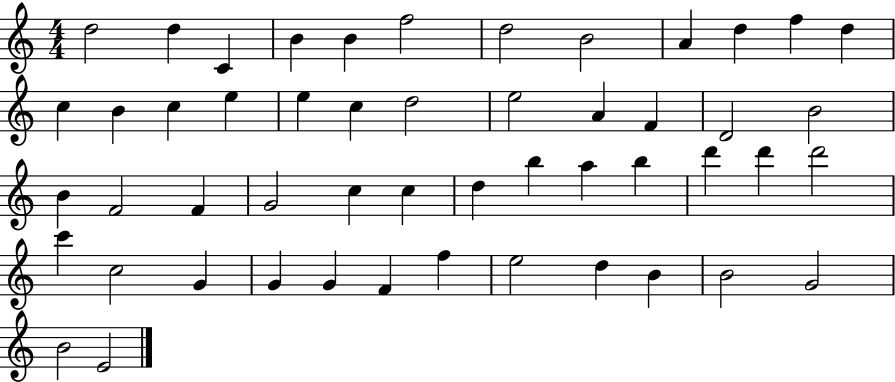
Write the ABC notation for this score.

X:1
T:
M:4/4
L:1/8
K:C
d4 d2 C2 | B2 B2 f4 | d4 B4 | A2 d2 f2 d2 |
c2 B2 c2 e2 | e2 c2 d4 | e4 A2 F2 | D4 B4 |
B2 F4 F2 | G4 c2 c2 | d2 b2 a2 b2 | d'2 d'2 d'4 |
c'2 c4 G2 | G2 G2 F2 f2 | e4 d2 B2 | B4 G4 |
B4 E4 |]